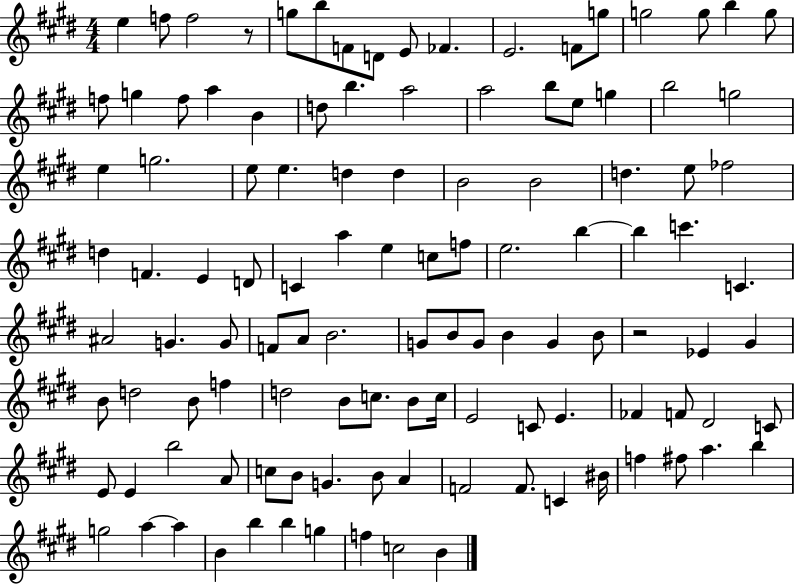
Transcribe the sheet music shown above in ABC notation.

X:1
T:
M:4/4
L:1/8
K:E
e2 =f =f4 z | =g b =F =D E _F3 | E6 =F =g | =g4 =g b2 =g |
=f =g2 =f a2 B2 | =d b3 a4 | a4 b e =g2 | b4 =g4 |
e2 =g6 | e e3 =d2 =d2 | B4 B4 | =d3 e _f4 |
=d2 =F3 E2 =D | =C2 a2 e2 =c =f | e6 b2- | b2 =c'3 =C3 |
^A4 =G3 =G | =F A B6 | =G B =G B2 =G2 B | z4 _E2 G2 |
B =d4 B =f2 | =d4 B =c3/2 B =c/2 | E4 =C E3 | _F2 =F D4 =C |
E E2 b4 A | =c B =G3 B A2 | =F4 =F3/2 =C2 ^B/2 | =f2 ^f a3 b2 |
=g4 a2- a2 | B2 b2 b2 =g2 | =f2 =c4 B2 |]